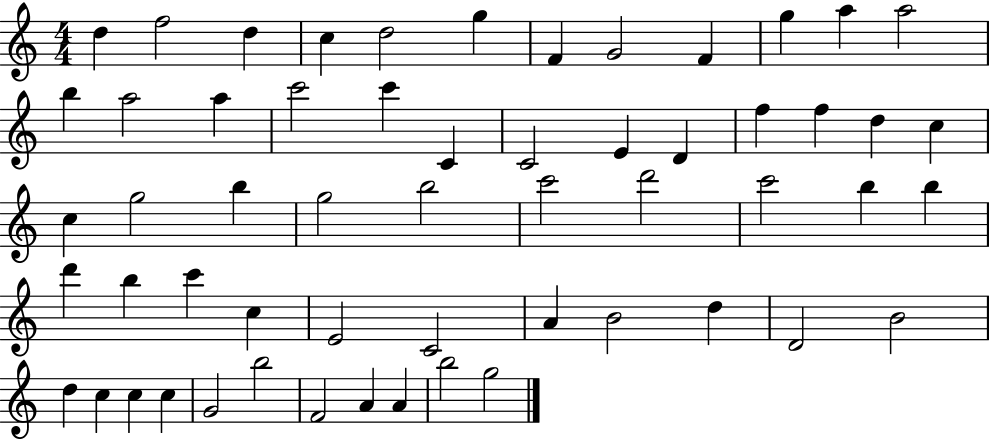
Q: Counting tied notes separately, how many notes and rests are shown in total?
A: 57